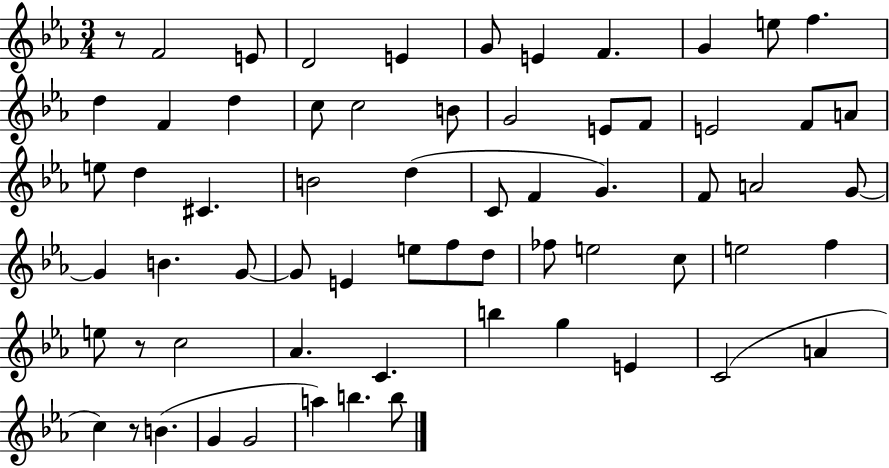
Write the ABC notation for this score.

X:1
T:
M:3/4
L:1/8
K:Eb
z F4 =E | D4 =E2 | G =E2 F3 | G2 =e f3 |
d2 F2 d2 | c c4 =B | G4 =E F | =E4 F =A |
=e d2 ^C3 | =B4 (d2 | C F2 G3) | F =A4 G- |
G2 =B3 G- | G =E2 =e f d | _f =e4 c | =e4 f2 |
=e z c4 | A3 C3 | =b2 g2 =E2 | (C4 =A2 |
c2) z (=B3 | G2 G4 | =a2) =b3 =b |]